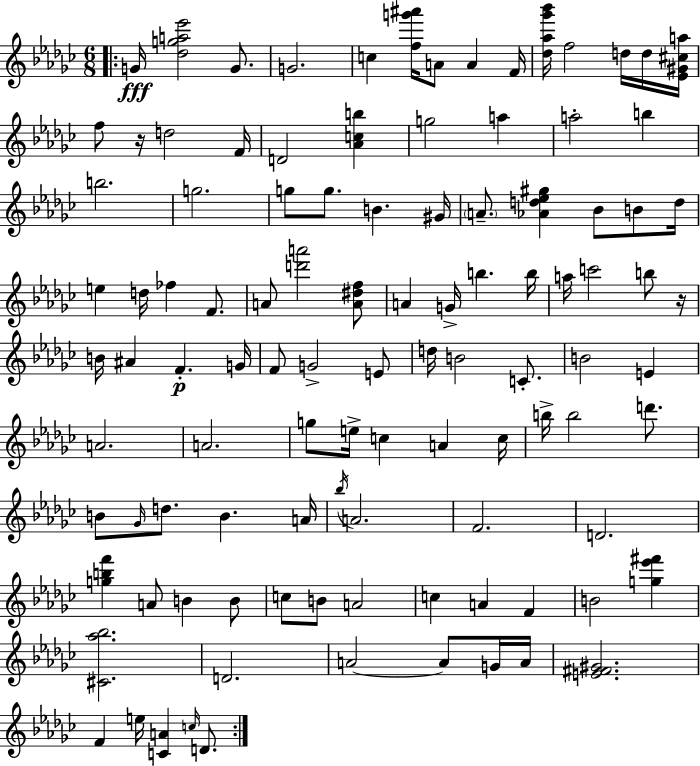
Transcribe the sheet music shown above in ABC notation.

X:1
T:
M:6/8
L:1/8
K:Ebm
|: !fff!=G/2 [d=g=ae']4 =G3/2 | =G6 | =c2 [f=g'^a']/2 =A =A2 F/2 | [dag'b']/2 f4 =d/2 =d/2 [E^G^c=a]/2 |
f z/2 =d4 F/2 | =D4 [A=c=b]2 | =g4 =a2 | .=a4 =b2 |
=b6 | =g6 | =g =g3/2 =B3 ^G/2 | !tenuto!=A3/2 [_A=de^g]2 B =B =d/2 |
=e2 =d/2 _f2 =F3/2 | =A [=d'=a']4 [=A^df] | =A2 !accent!=G/2 =b3 =b/2 | =a/2 =c'4 =b z/2 |
=B/2 ^A2 !p!.F3 =G/2 | F !accent!=G4 =E | =d/2 =B4 .=C3/2 | =B4 =E2 |
=A6 | =A6 | =g !accent!=e/2 =c2 =A2 =c/2 | !accent!=b/2 =b4 =d'3/2 |
=B {G/2} =d3/2 =B3 =A/2 | {/b/2} =A6 | F6 | =D6 |
[=g=bf']2 =A =B2 =B | =c =B =A4 | =c2 =A2 F2 | =B4 [=ge'^f']2 |
[^Cab]6 | =D6 | =A4- =A =G/2 =A/2 | [=E^F^G]6 |
F2 =e/2 [=C=A]2 {=c/2} =D3/2 :|